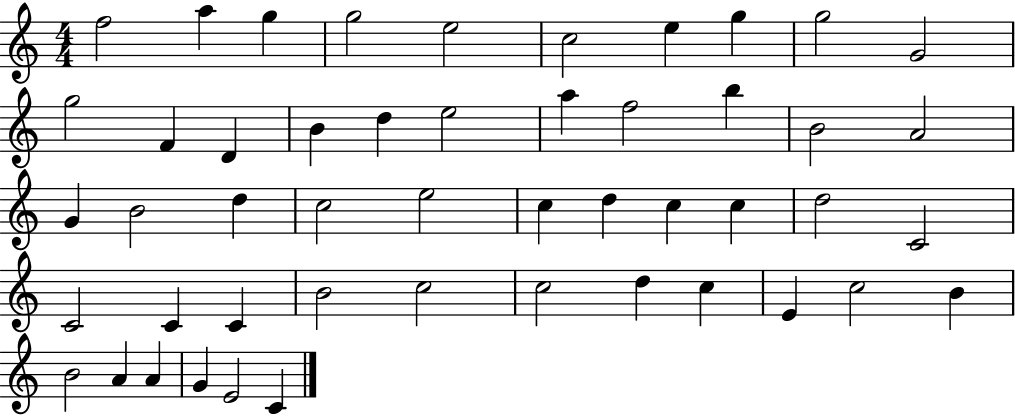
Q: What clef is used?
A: treble